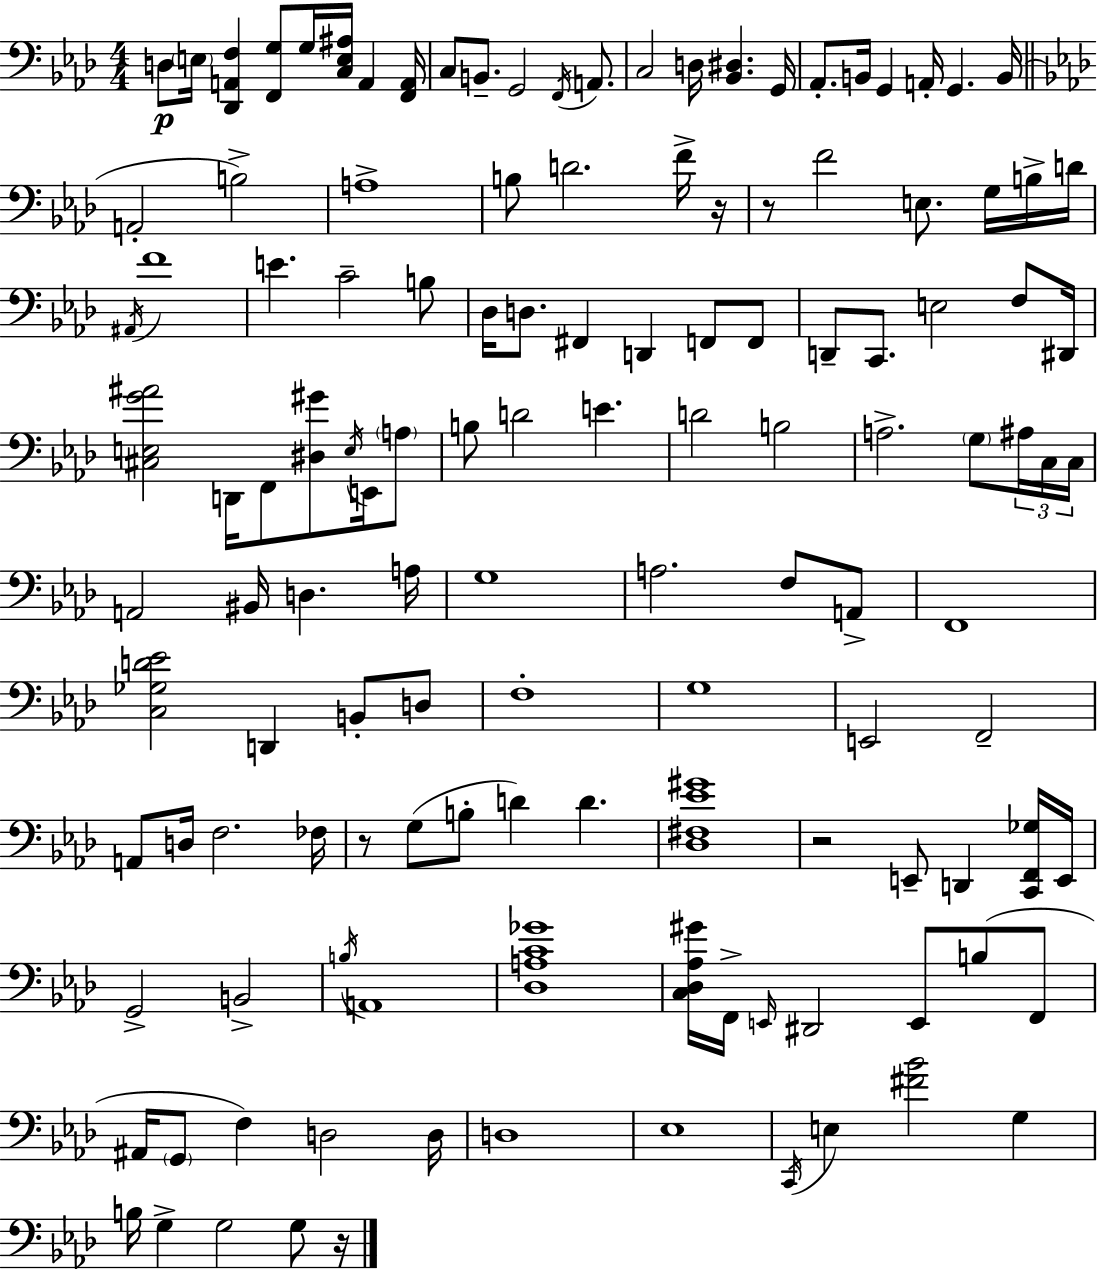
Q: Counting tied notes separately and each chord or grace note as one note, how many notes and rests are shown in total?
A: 129